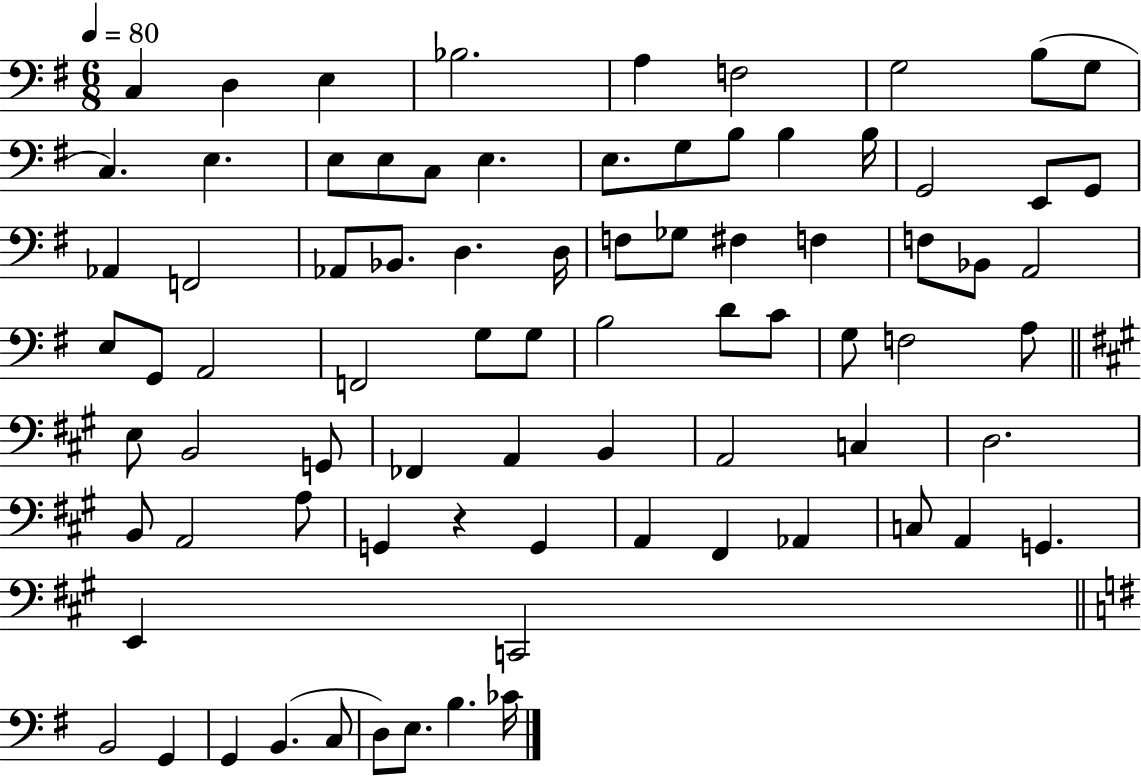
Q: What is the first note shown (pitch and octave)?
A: C3